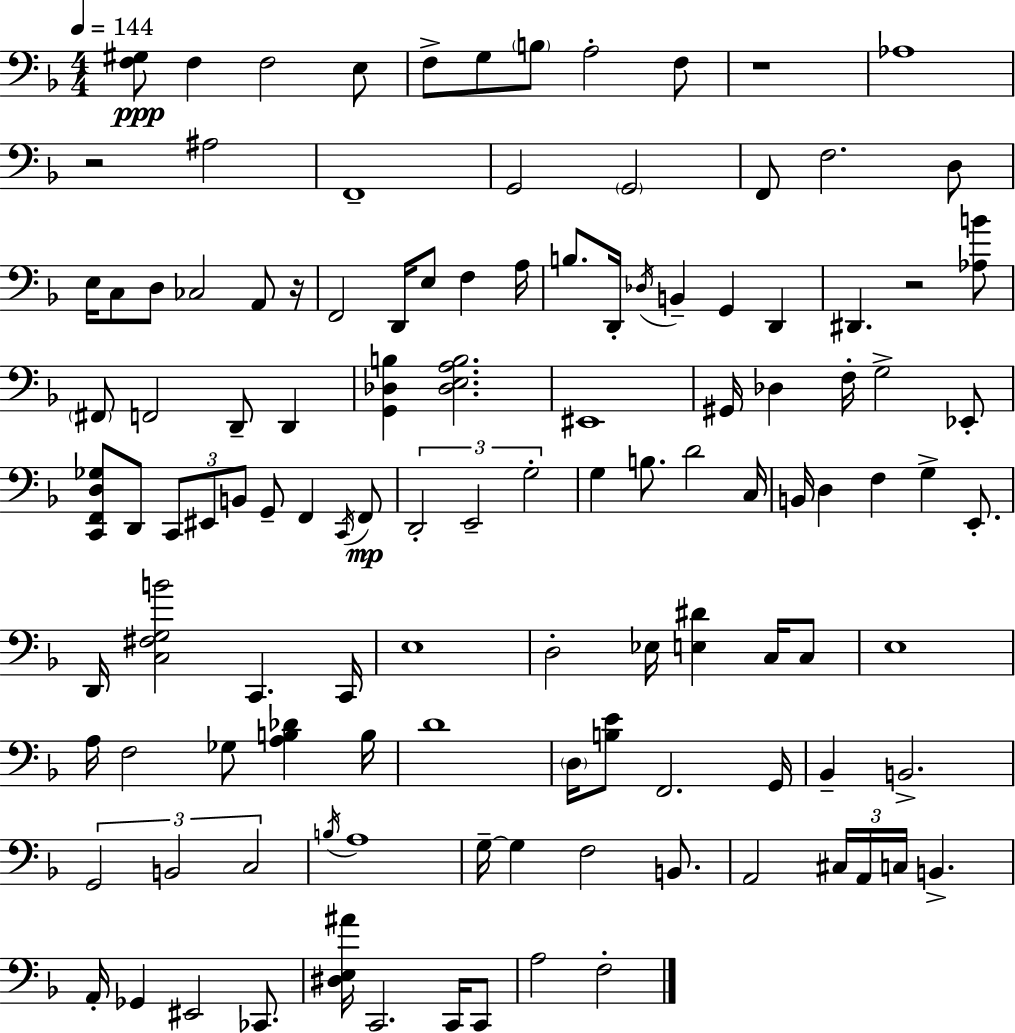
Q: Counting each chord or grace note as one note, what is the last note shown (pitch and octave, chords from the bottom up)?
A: F3